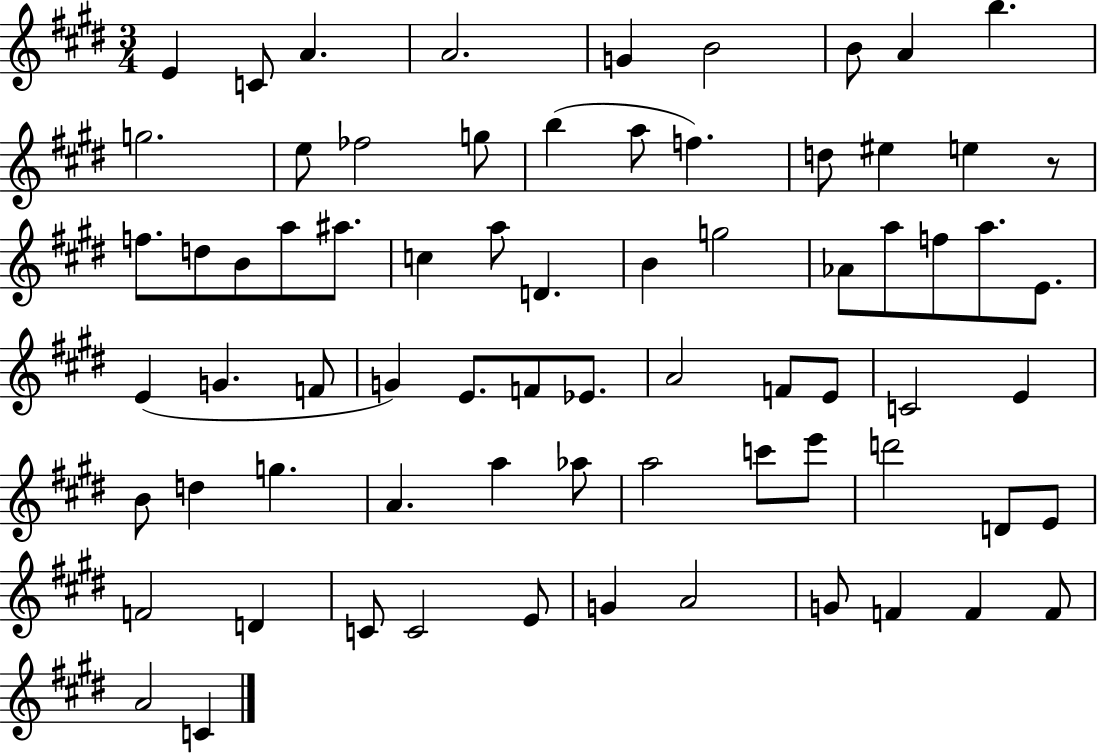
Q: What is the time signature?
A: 3/4